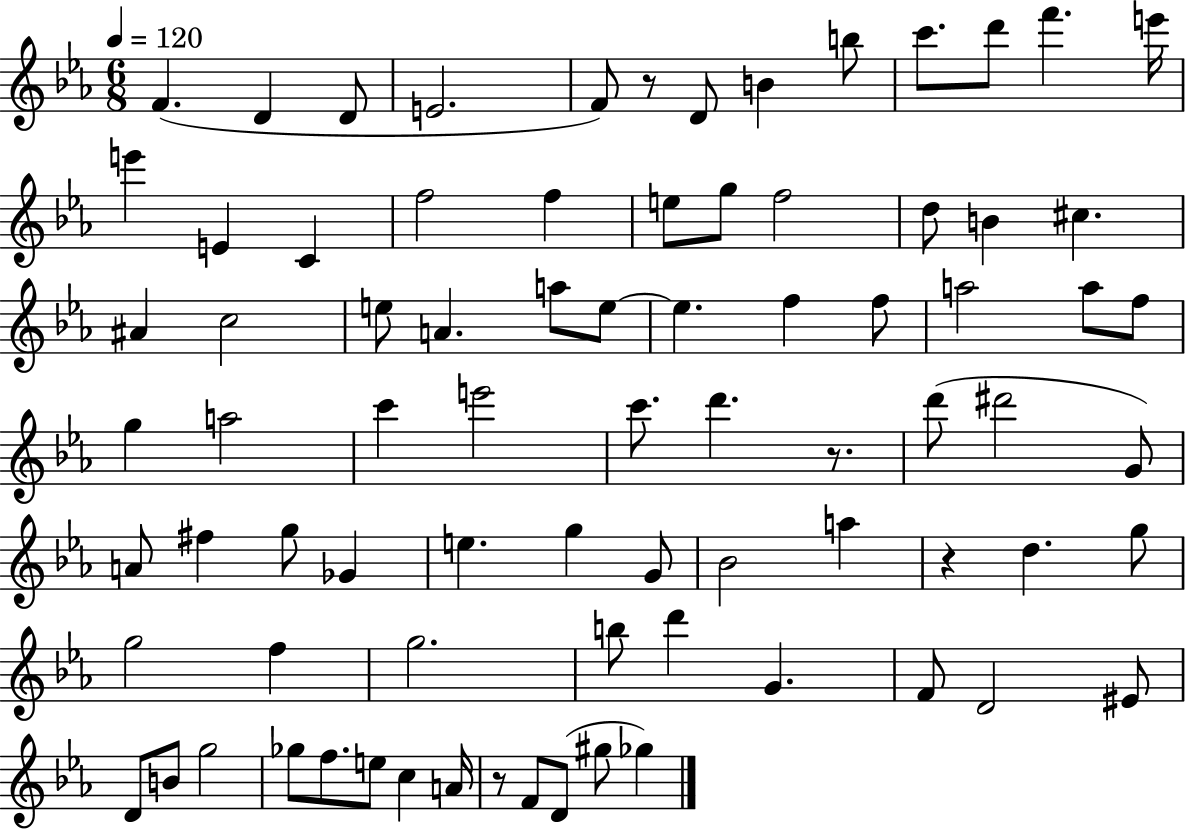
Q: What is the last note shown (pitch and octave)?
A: Gb5